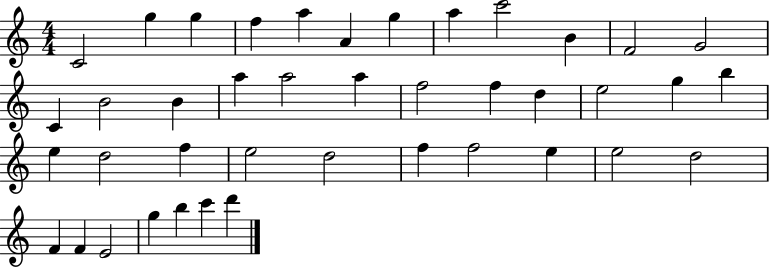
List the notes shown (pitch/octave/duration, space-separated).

C4/h G5/q G5/q F5/q A5/q A4/q G5/q A5/q C6/h B4/q F4/h G4/h C4/q B4/h B4/q A5/q A5/h A5/q F5/h F5/q D5/q E5/h G5/q B5/q E5/q D5/h F5/q E5/h D5/h F5/q F5/h E5/q E5/h D5/h F4/q F4/q E4/h G5/q B5/q C6/q D6/q